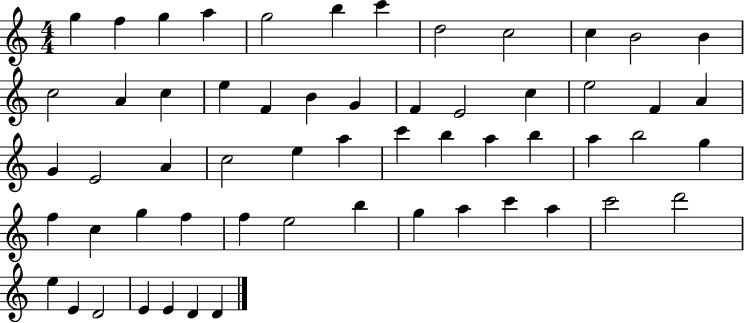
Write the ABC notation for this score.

X:1
T:
M:4/4
L:1/8
K:C
g2 f2 g2 a2 | g4 b2 c'2 | d4 c4 | c2 B4 B2 |
c4 A2 c2 | e2 F2 B2 G2 | F2 E4 c2 | e4 F2 A2 |
G2 E4 A2 | c4 e2 a2 | c'2 b2 a2 b2 | a2 b4 g2 |
f2 c2 g2 f2 | f2 e4 b2 | g2 a2 c'2 a2 | c'4 d'4 |
e2 E2 D4 | E2 E2 D2 D2 |]